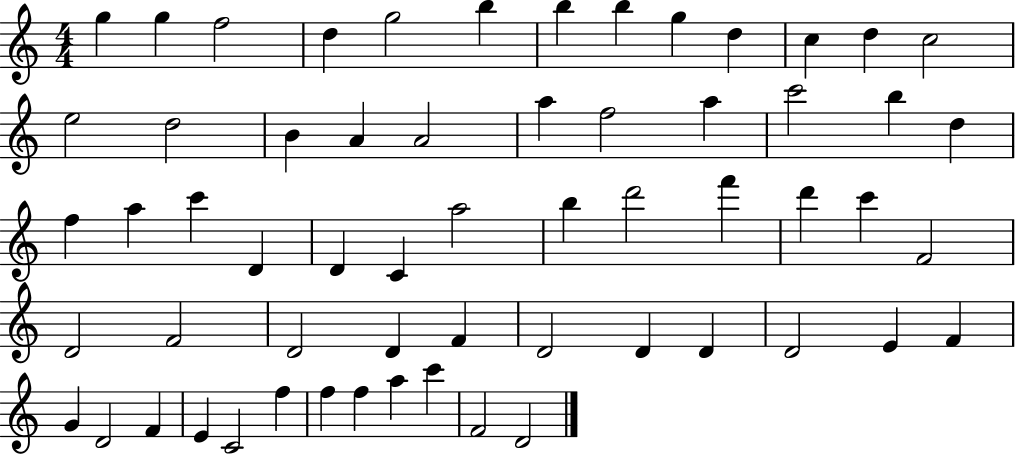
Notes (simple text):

G5/q G5/q F5/h D5/q G5/h B5/q B5/q B5/q G5/q D5/q C5/q D5/q C5/h E5/h D5/h B4/q A4/q A4/h A5/q F5/h A5/q C6/h B5/q D5/q F5/q A5/q C6/q D4/q D4/q C4/q A5/h B5/q D6/h F6/q D6/q C6/q F4/h D4/h F4/h D4/h D4/q F4/q D4/h D4/q D4/q D4/h E4/q F4/q G4/q D4/h F4/q E4/q C4/h F5/q F5/q F5/q A5/q C6/q F4/h D4/h